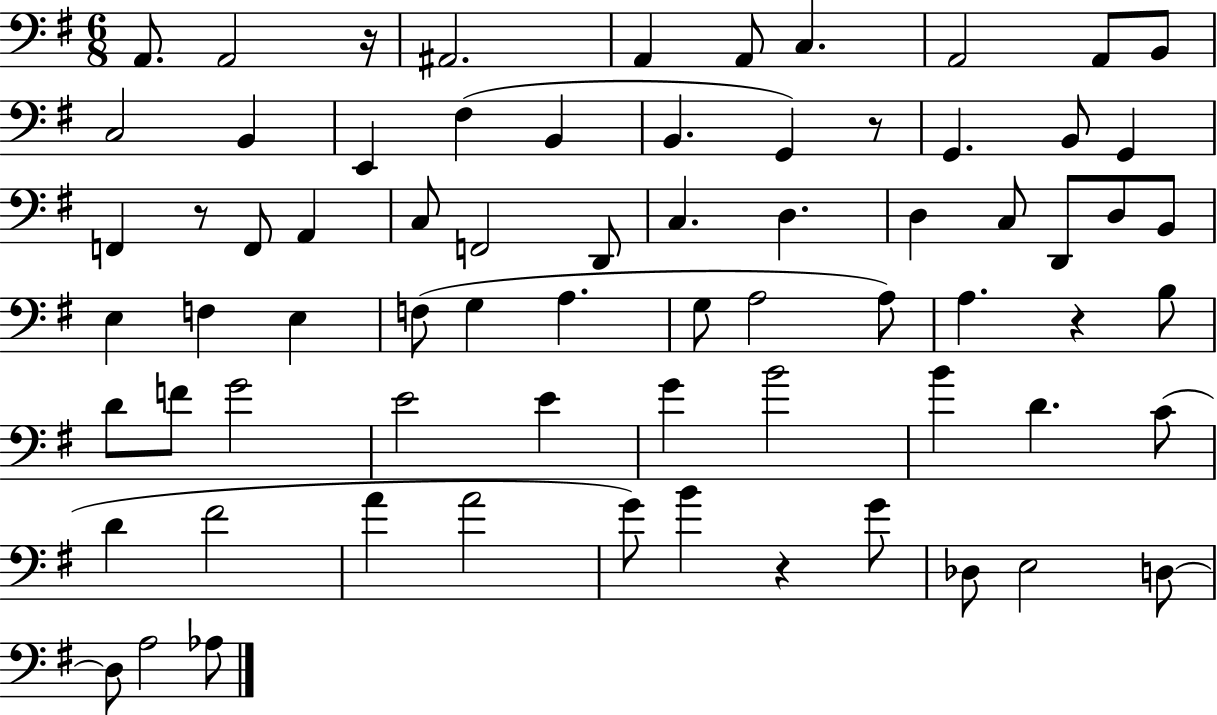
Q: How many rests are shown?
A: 5